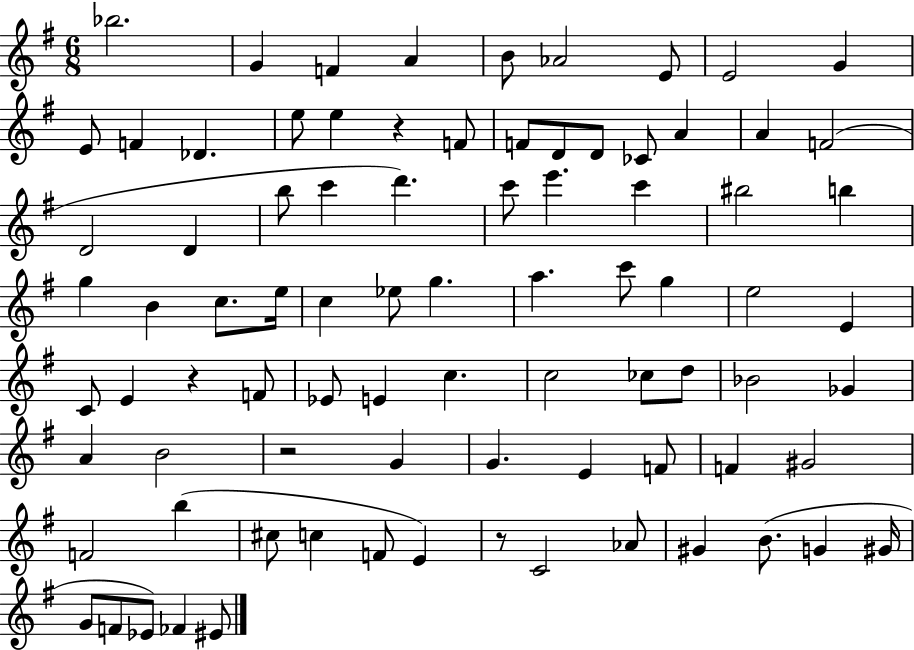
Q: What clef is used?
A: treble